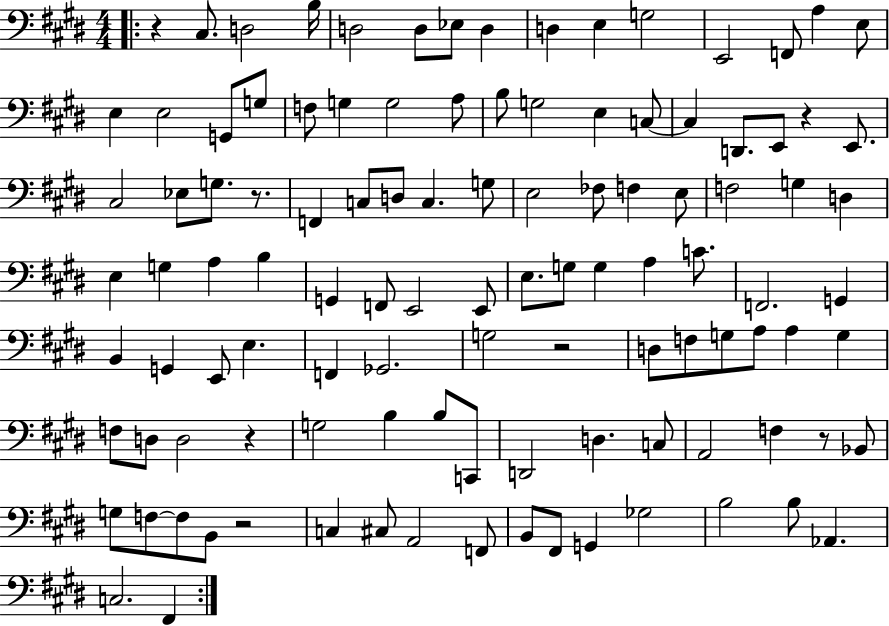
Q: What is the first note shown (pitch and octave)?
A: C#3